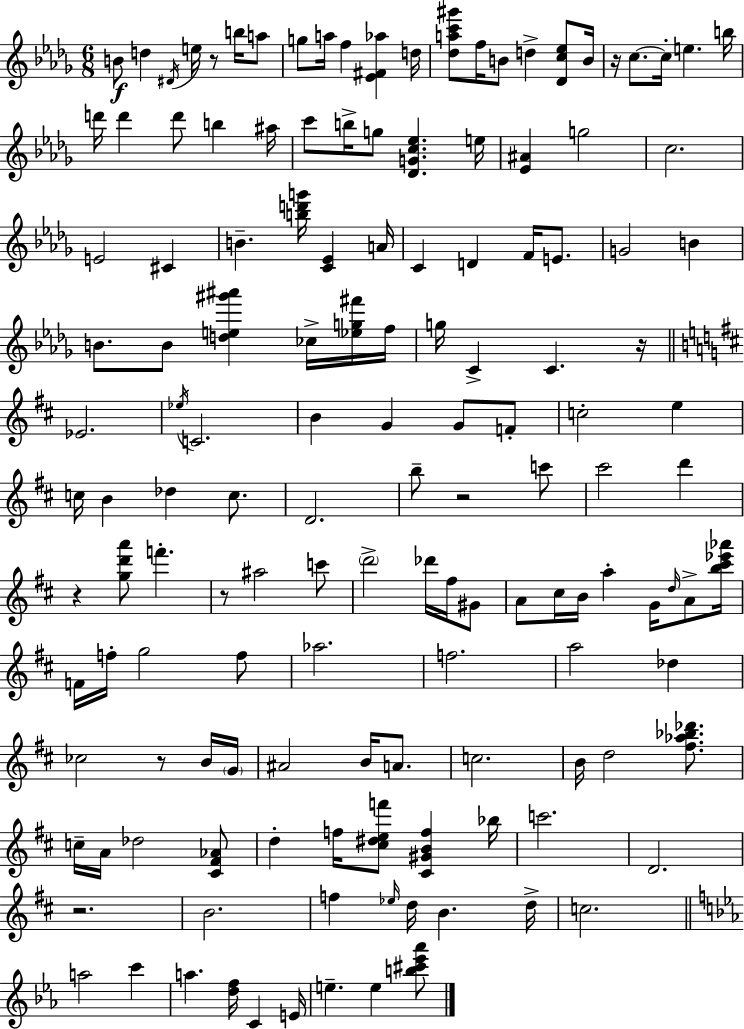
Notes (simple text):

B4/e D5/q {D#4/s} E5/s R/e B5/s A5/e G5/e A5/s F5/q [Eb4,F#4,Ab5]/q D5/s [Db5,A5,C6,G#6]/e F5/s B4/e D5/q [Db4,C5,Eb5]/e B4/s R/s C5/e. C5/s E5/q. B5/s D6/s D6/q D6/e B5/q A#5/s C6/e B5/s G5/e [Db4,G4,C5,Eb5]/q. E5/s [Eb4,A#4]/q G5/h C5/h. E4/h C#4/q B4/q. [B5,D6,G6]/s [C4,Eb4]/q A4/s C4/q D4/q F4/s E4/e. G4/h B4/q B4/e. B4/e [D5,E5,G#6,A#6]/q Cb5/s [Eb5,G5,F#6]/s F5/s G5/s C4/q C4/q. R/s Eb4/h. {Eb5/s} C4/h. B4/q G4/q G4/e F4/e C5/h E5/q C5/s B4/q Db5/q C5/e. D4/h. B5/e R/h C6/e C#6/h D6/q R/q [G5,D6,A6]/e F6/q. R/e A#5/h C6/e D6/h Db6/s F#5/s G#4/e A4/e C#5/s B4/s A5/q G4/s {D5/s} A4/e [B5,C#6,Eb6,Ab6]/s F4/s F5/s G5/h F5/e Ab5/h. F5/h. A5/h Db5/q Cb5/h R/e B4/s G4/s A#4/h B4/s A4/e. C5/h. B4/s D5/h [F#5,Ab5,Bb5,Db6]/e. C5/s A4/s Db5/h [C#4,F#4,Ab4]/e D5/q F5/s [C#5,D#5,E5,F6]/e [C#4,G#4,B4,F5]/q Bb5/s C6/h. D4/h. R/h. B4/h. F5/q {Eb5/s} D5/s B4/q. D5/s C5/h. A5/h C6/q A5/q. [D5,F5]/s C4/q E4/s E5/q. E5/q [B5,C#6,Eb6,Ab6]/e